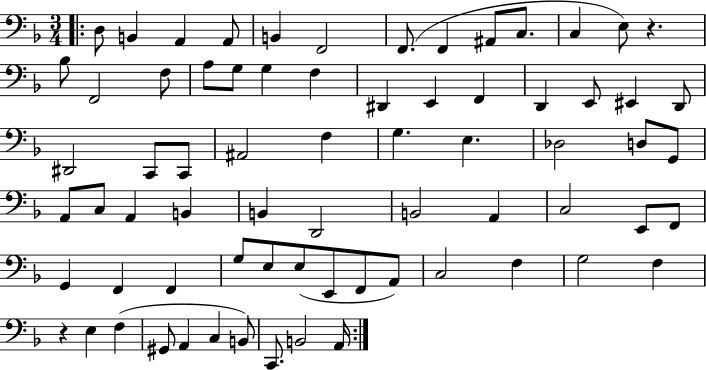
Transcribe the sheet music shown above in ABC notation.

X:1
T:
M:3/4
L:1/8
K:F clef=bass
|: D, =B,,2 A,,2 A,, | =B,,2 F,,4 | (F,,3/2 F,,2 ^A,, C,3/2 | C,2 E,) z3 |
B, F,,4 F, | A, G, G,2 F,2 | ^D,,2 E,,2 F,,2 | D,,2 E,, ^E,,2 D,, |
^D,,4 C,, C,, | ^A,,4 F,2 | G,3 E,3 | _D,4 =D, G,, |
A,, C, A,,2 =B,,2 | =B,,2 D,,4 | =B,,4 A,,2 | C,4 E,, F,, |
G,,2 F,,2 F,,2 | G, E, (E, E,, F,, A,,) | C,4 F,2 | G,4 F,2 |
z2 E,2 (F,2 | ^G,, A,,2 C,2 =B,,) | C,,3/2 =B,,4 A,,/2 :|